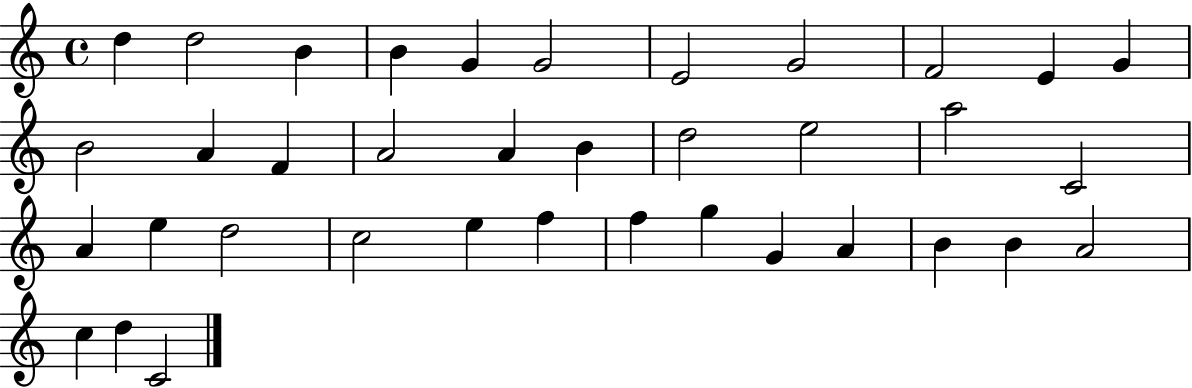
{
  \clef treble
  \time 4/4
  \defaultTimeSignature
  \key c \major
  d''4 d''2 b'4 | b'4 g'4 g'2 | e'2 g'2 | f'2 e'4 g'4 | \break b'2 a'4 f'4 | a'2 a'4 b'4 | d''2 e''2 | a''2 c'2 | \break a'4 e''4 d''2 | c''2 e''4 f''4 | f''4 g''4 g'4 a'4 | b'4 b'4 a'2 | \break c''4 d''4 c'2 | \bar "|."
}